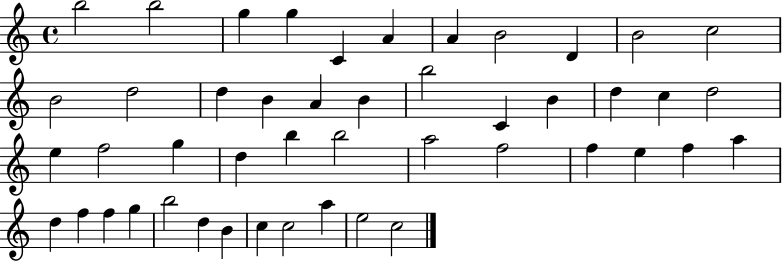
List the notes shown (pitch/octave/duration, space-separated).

B5/h B5/h G5/q G5/q C4/q A4/q A4/q B4/h D4/q B4/h C5/h B4/h D5/h D5/q B4/q A4/q B4/q B5/h C4/q B4/q D5/q C5/q D5/h E5/q F5/h G5/q D5/q B5/q B5/h A5/h F5/h F5/q E5/q F5/q A5/q D5/q F5/q F5/q G5/q B5/h D5/q B4/q C5/q C5/h A5/q E5/h C5/h